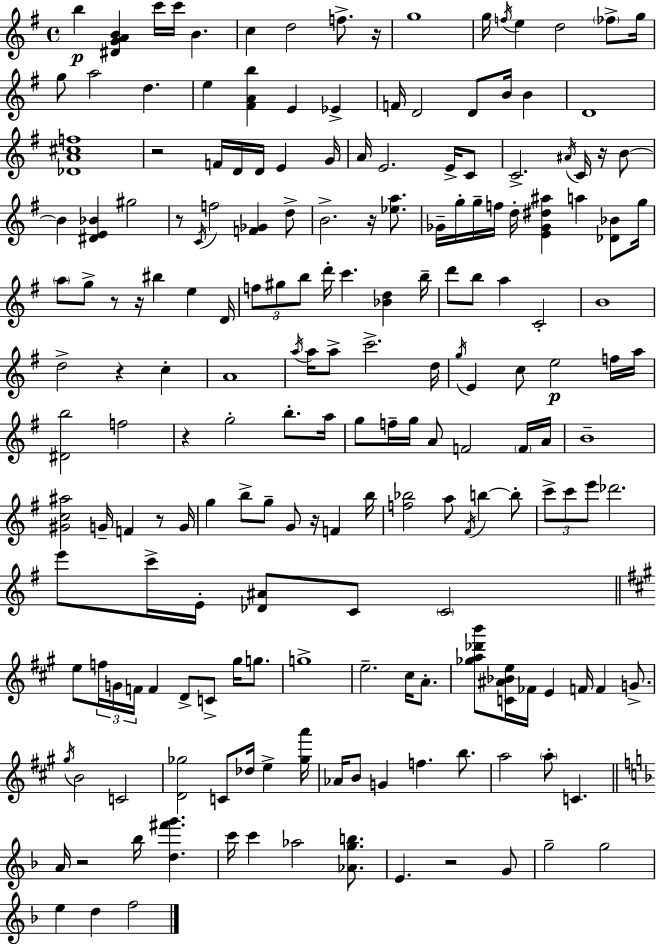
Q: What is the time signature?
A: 4/4